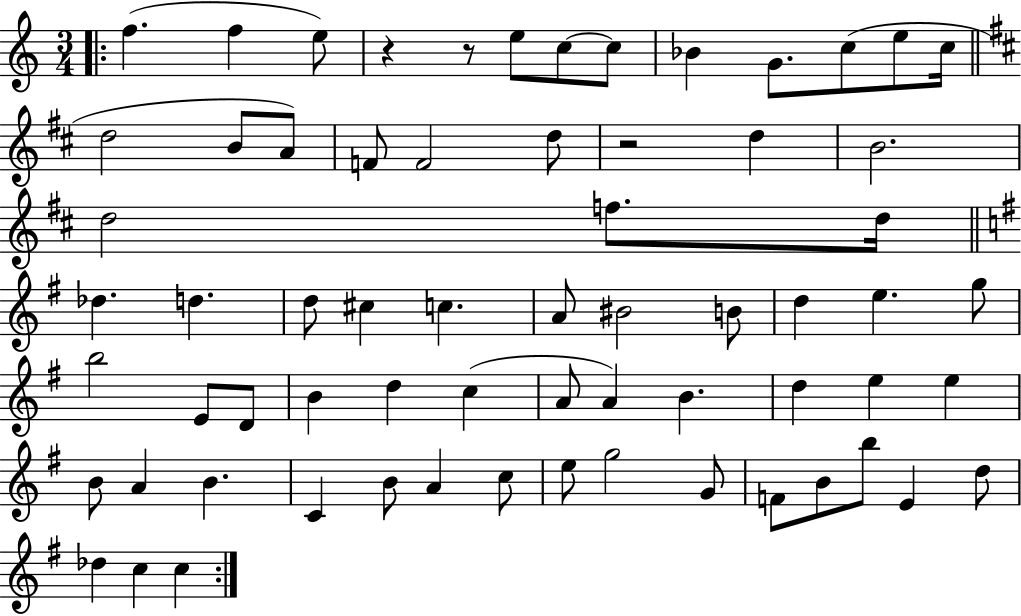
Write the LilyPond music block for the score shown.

{
  \clef treble
  \numericTimeSignature
  \time 3/4
  \key c \major
  \repeat volta 2 { \bar ".|:" f''4.( f''4 e''8) | r4 r8 e''8 c''8~ c''8 | bes'4 g'8. c''8( e''8 c''16 | \bar "||" \break \key d \major d''2 b'8 a'8) | f'8 f'2 d''8 | r2 d''4 | b'2. | \break d''2 f''8. d''16 | \bar "||" \break \key g \major des''4. d''4. | d''8 cis''4 c''4. | a'8 bis'2 b'8 | d''4 e''4. g''8 | \break b''2 e'8 d'8 | b'4 d''4 c''4( | a'8 a'4) b'4. | d''4 e''4 e''4 | \break b'8 a'4 b'4. | c'4 b'8 a'4 c''8 | e''8 g''2 g'8 | f'8 b'8 b''8 e'4 d''8 | \break des''4 c''4 c''4 | }
}